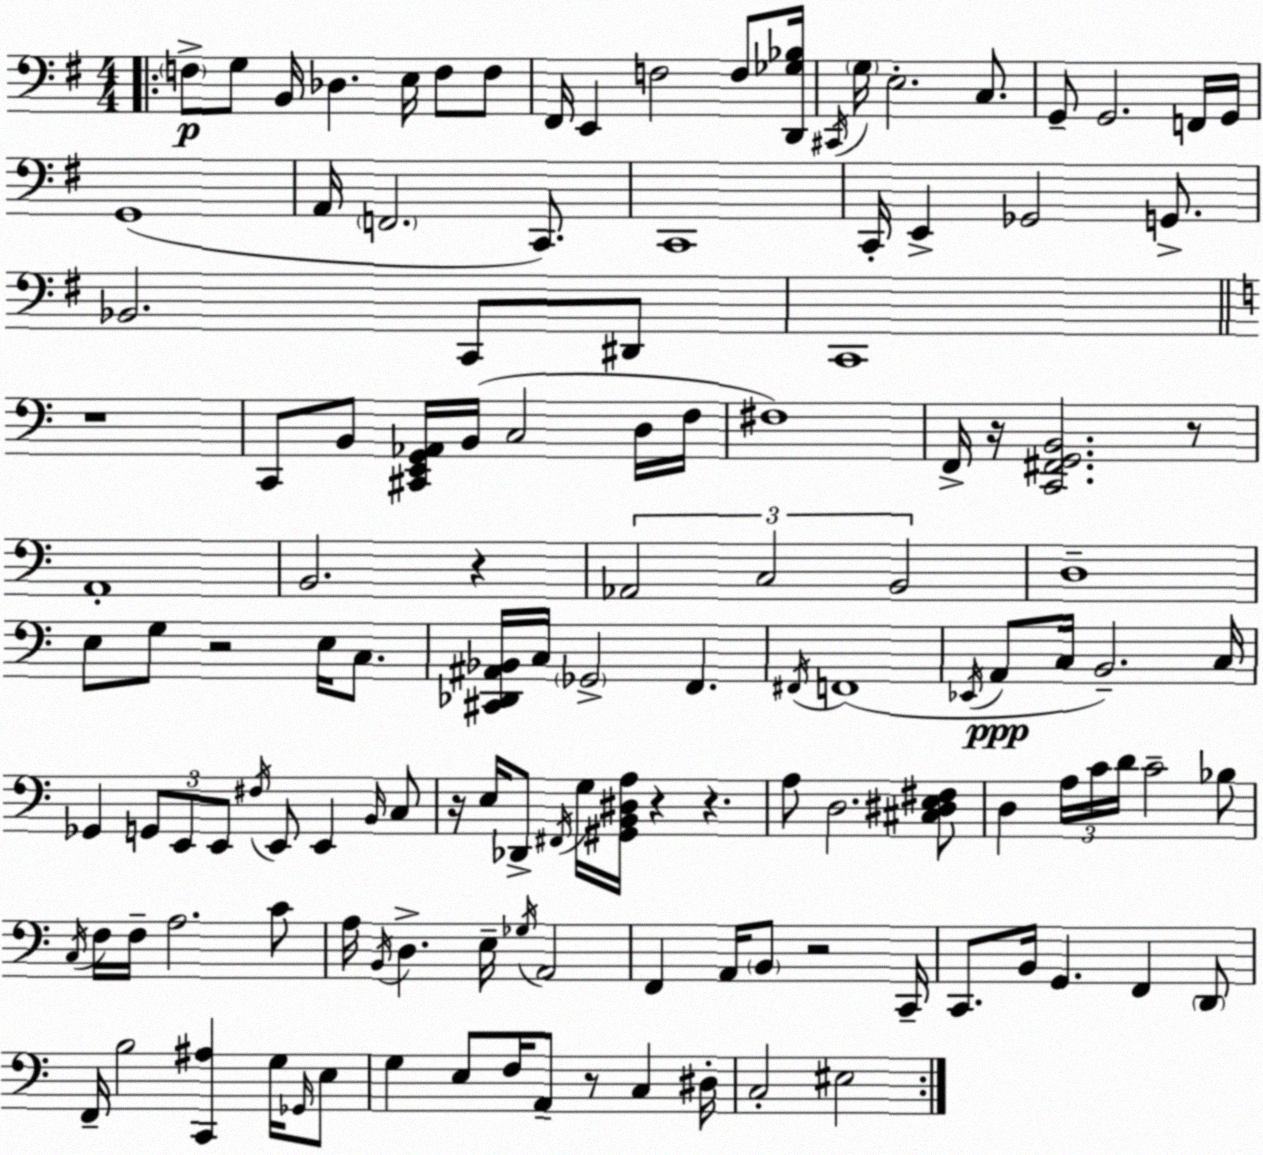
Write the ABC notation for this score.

X:1
T:
M:4/4
L:1/8
K:G clef=bass
|: !p!!accent!=F, G, B,,/2 _D,3 E,/2 =F, =F, | F,,/2 E,,2 =F,4 =F, [D,,_G,_B,]/2 | {/^C,,/2} G,/2 .E,6 =C,3/2 | !tenuto!G,, G,,6 =F,,/2 G,,/2 |
(G,,8 | A,,/2 =F,,6 C,,3/2) | C,,8 | .C,,/2 !accent!E,,2 _G,,4 !accent!=G,,3/2 |
_B,,6 C,, ^D,, | C,,8 ||
K:C clef=bass
z8 | C,, B,, [^C,,E,,G,,_A,,]/2 (B,,/2 =C,4 D,/2 F,/2 | ^F,8) | !accent!F,,/2 z/2 [C,,^F,,G,,B,,]6 z |
.A,,8 | B,,6 z2 | (3_A,,4 C,4 B,,4 | !tenuto!D,8 |
E, G, z4 E,/2 C,3/2 | [^C,,_D,,^A,,_B,,]/2 =C,/2 !accent!_G,,4 F,,3 | {/^F,,/2} (=F,,8 | {/_E,,/2} !ppp!A,, C,/2 !tenuto!B,,6) C,/2 |
_G,,2 (3=G,, E,, E,, {/^F,/2} E,, E,,2 {B,,/2} C, | z/2 E,/2 !accent!_D,, {/^F,,/2} G,/2 [^G,,B,,^D,A,]/2 z2 z3 | A, D,6 [^C,^D,E,^F,] | D,2 (3A,/2 C/2 D/2 !tenuto!C4 _B, |
{/C,/2} F,/2 !tenuto!F,/2 A,6 C | A,/2 {/B,,/2} !accent!D,3 !tenuto!E,/2 {/_G,/2} A,,4 | F,,2 A,,/2 B,, z4 !tenuto!C,,/2 | C,,3/2 B,,/2 G,,3 F,,2 D,, |
!tenuto!F,,/2 B,4 [C,,^A,]2 G,/2 {_G,,/2} E, | G,2 E, F,/2 !tenuto!A,, z C,2 .^D,/2 | .C,4 ^E,4 :|